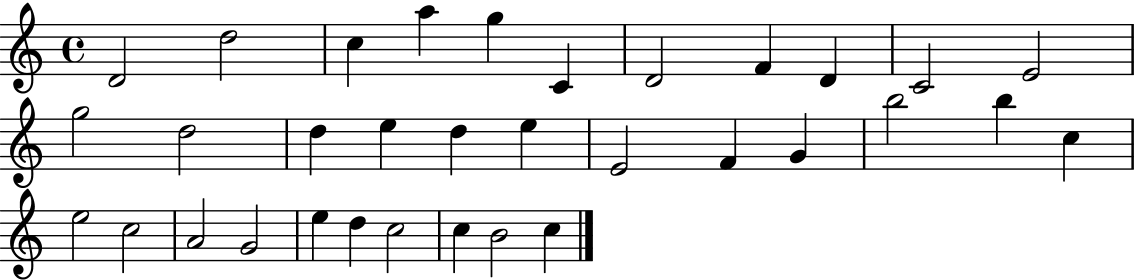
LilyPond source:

{
  \clef treble
  \time 4/4
  \defaultTimeSignature
  \key c \major
  d'2 d''2 | c''4 a''4 g''4 c'4 | d'2 f'4 d'4 | c'2 e'2 | \break g''2 d''2 | d''4 e''4 d''4 e''4 | e'2 f'4 g'4 | b''2 b''4 c''4 | \break e''2 c''2 | a'2 g'2 | e''4 d''4 c''2 | c''4 b'2 c''4 | \break \bar "|."
}